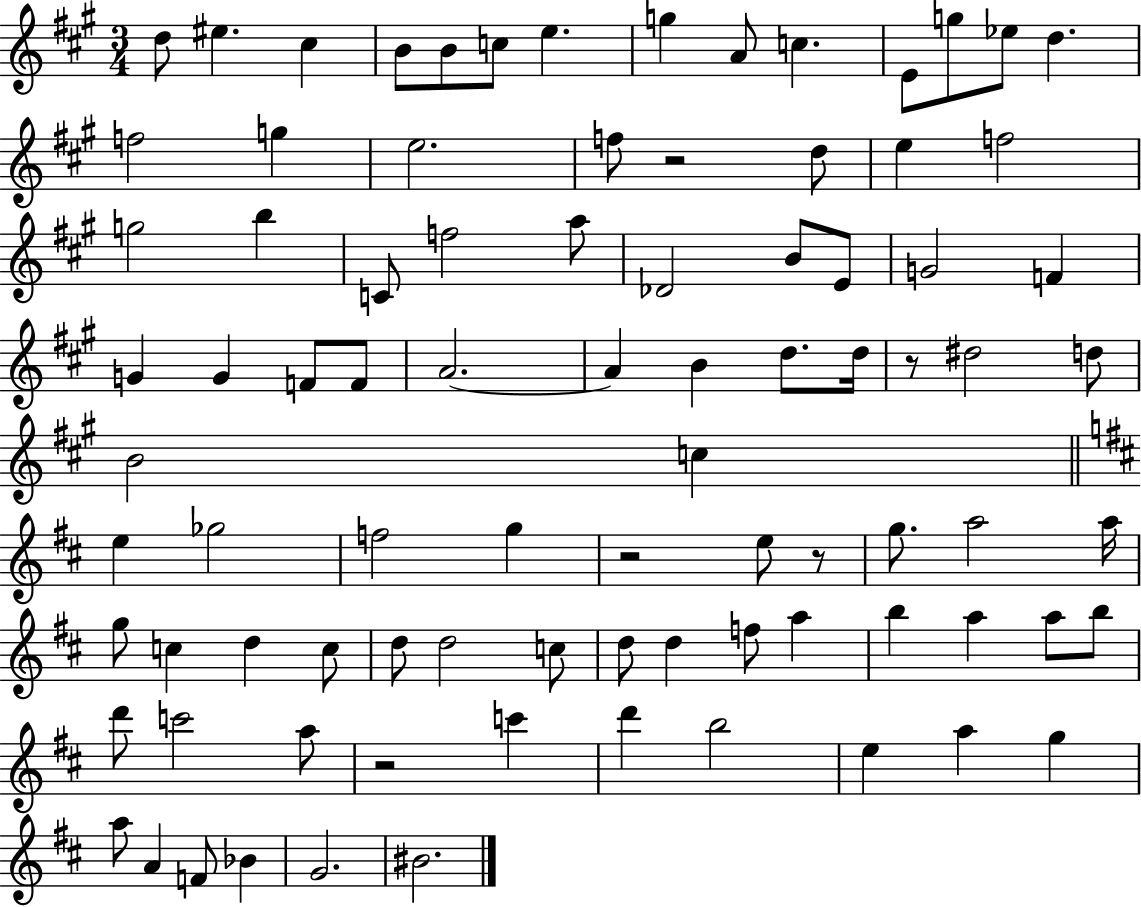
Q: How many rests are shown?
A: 5